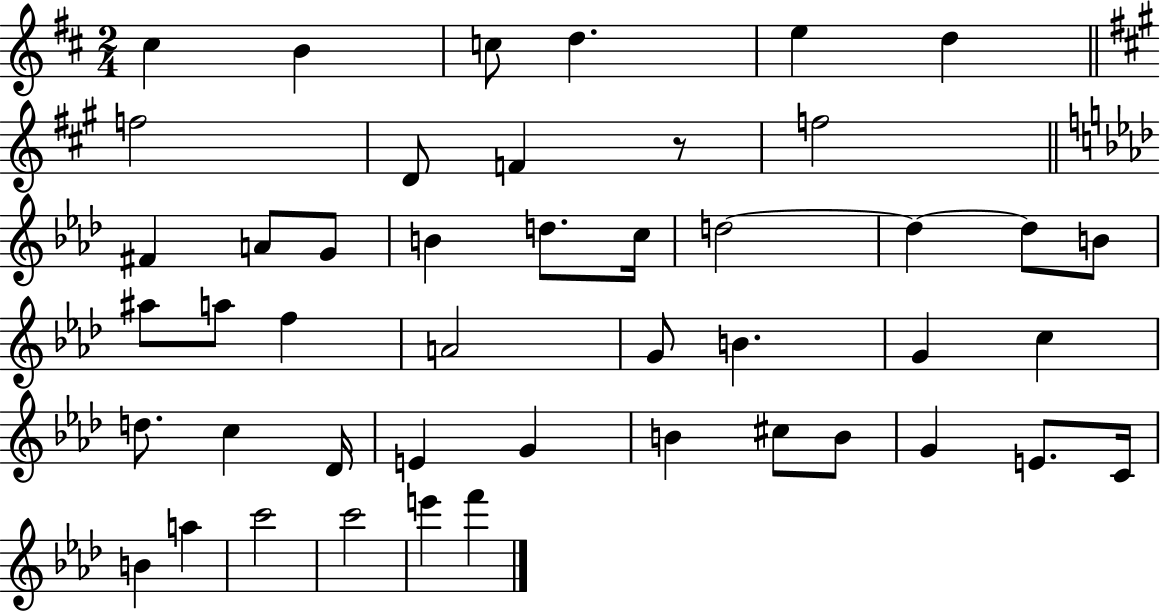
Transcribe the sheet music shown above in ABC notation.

X:1
T:
M:2/4
L:1/8
K:D
c2 B2 | =c d3 | e2 d2 ||
K:A
=f4 | D =F2 z | =f4 ||
K:Ab
^F2 =A G | =B2 =d3/2 c/2 | =d4- | =d2- =d =B |
^a =a f2 | =A4 | G =B3 | G2 c2 |
=d3/2 c2 _D/2 | =E2 G2 | =B2 ^c =B | G2 =E3/2 C/2 |
=B2 =a2 | c'4 | c'4 | =e'2 f'2 |]